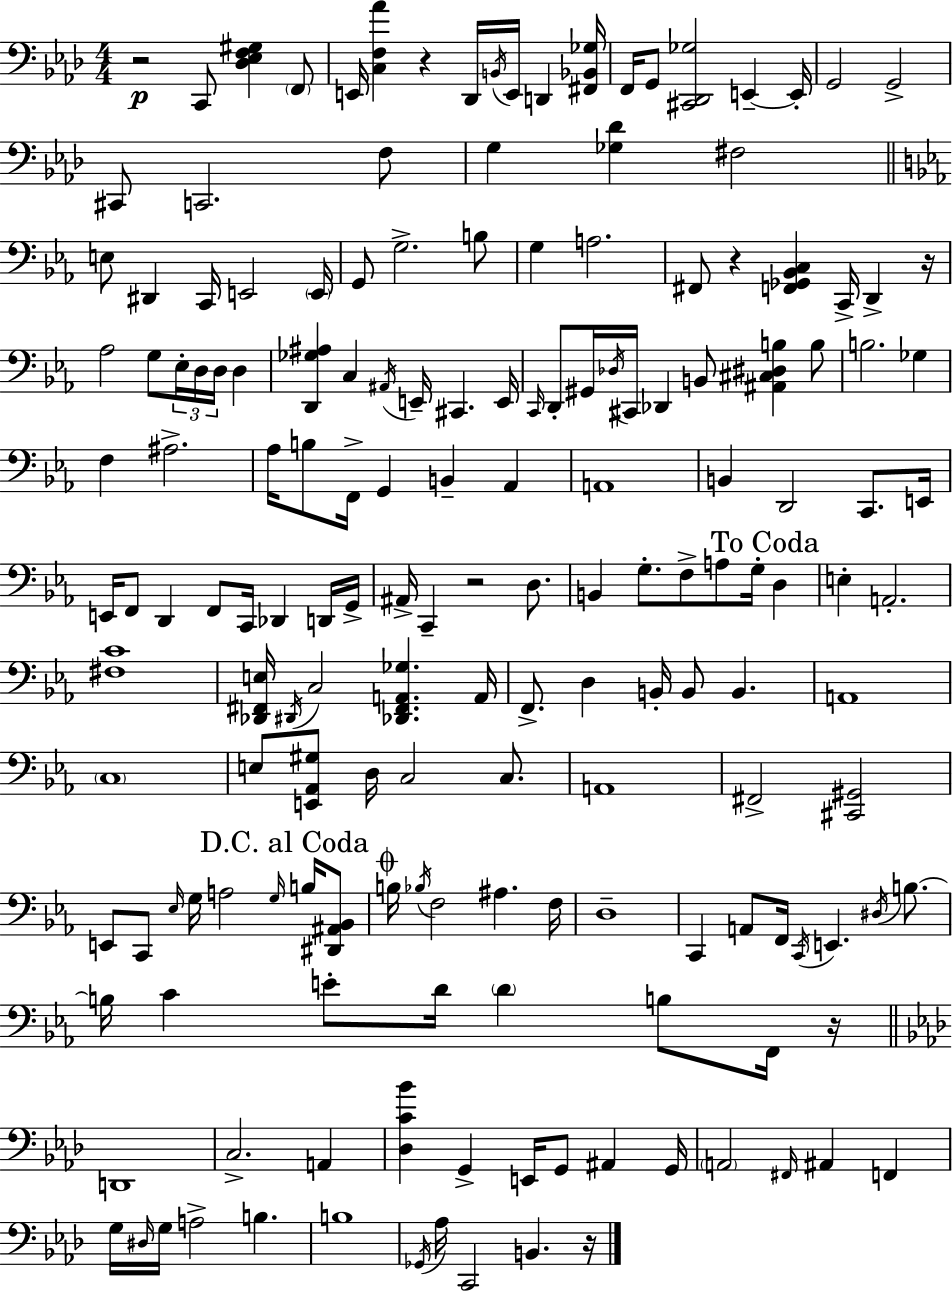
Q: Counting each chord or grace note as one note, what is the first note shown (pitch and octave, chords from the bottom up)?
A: C2